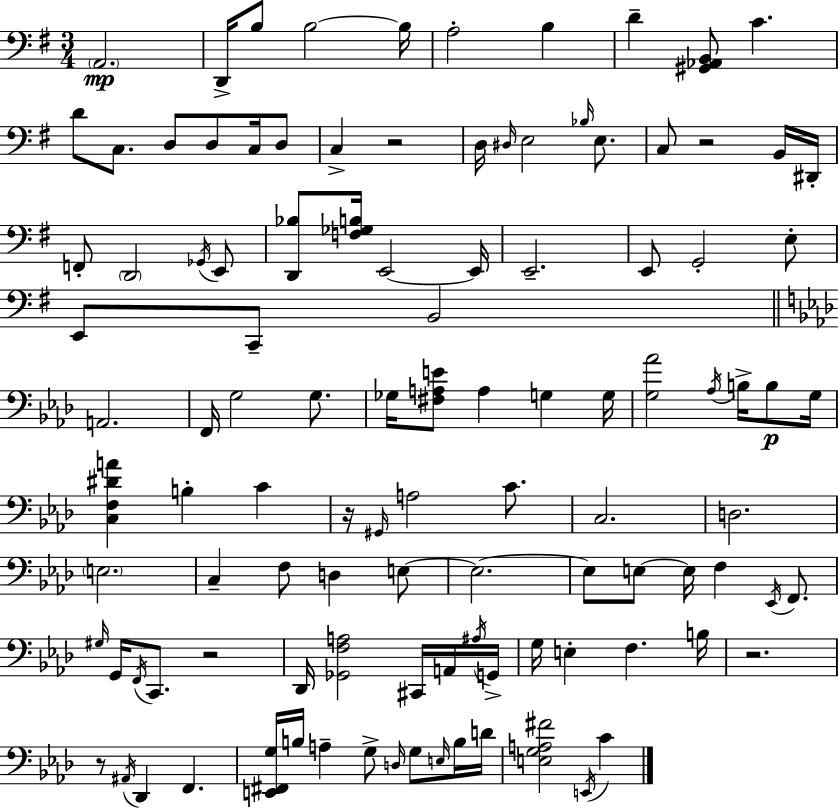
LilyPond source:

{
  \clef bass
  \numericTimeSignature
  \time 3/4
  \key e \minor
  \parenthesize a,2.\mp | d,16-> b8 b2~ b16 | a2-. b4 | d'4-- <gis, aes, b,>8 c'4. | \break d'8 c8. d8 d8 c16 d8 | c4-> r2 | d16 \grace { dis16 } e2 \grace { bes16 } e8. | c8 r2 b,16 dis,16-. | \break f,8-. \parenthesize d,2 \acciaccatura { ges,16 } e,8 | <d, bes>8 <f ges b>16 e,2~ e,16 | e,2.-- | e,8 g,2-. e8-. | \break e,8 c,8-- b,2 | \bar "||" \break \key aes \major a,2. | f,16 g2 g8. | ges16 <fis a e'>8 a4 g4 g16 | <g aes'>2 \acciaccatura { aes16 } b16-> b8\p g16 | \break <c f dis' a'>4 b4-. c'4 | r16 \grace { gis,16 } a2 c'8. | c2. | d2. | \break \parenthesize e2. | c4-- f8 d4 e8~ | e2.~ | e8 e8~ e16 f4 \acciaccatura { ees,16 } f,8. | \break \grace { gis16 } g,16 \acciaccatura { f,16 } c,8. r2 | des,16 <ges, f a>2 cis,16 a,16 \acciaccatura { ais16 } g,16-> | g16 e4-. f4. b16 | r2. | \break r8 \acciaccatura { ais,16 } des,4 f,4. | <e, fis, g>16 b16 a4-- g8-> \grace { d16 } g8 \grace { e16 } b16 d'16 | <e g a fis'>2 \acciaccatura { e,16 } c'4 | \bar "|."
}